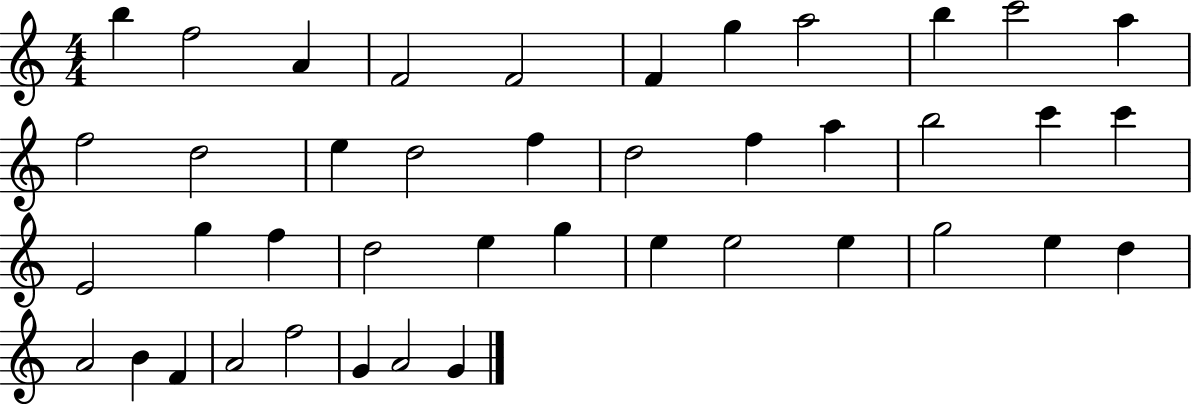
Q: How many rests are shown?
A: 0